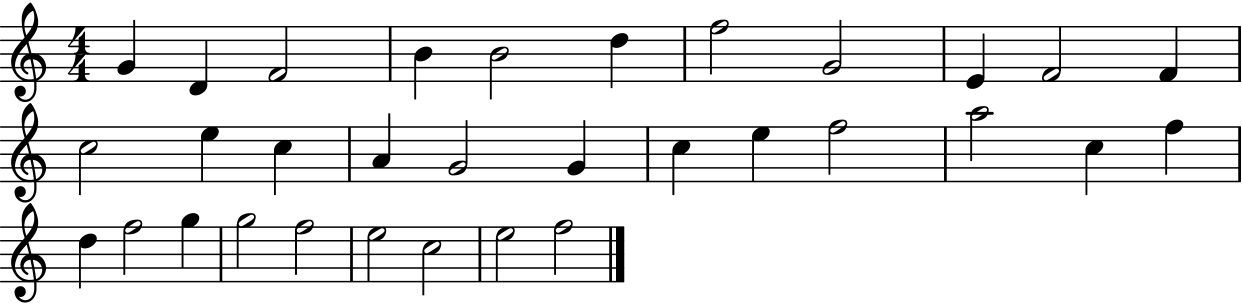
{
  \clef treble
  \numericTimeSignature
  \time 4/4
  \key c \major
  g'4 d'4 f'2 | b'4 b'2 d''4 | f''2 g'2 | e'4 f'2 f'4 | \break c''2 e''4 c''4 | a'4 g'2 g'4 | c''4 e''4 f''2 | a''2 c''4 f''4 | \break d''4 f''2 g''4 | g''2 f''2 | e''2 c''2 | e''2 f''2 | \break \bar "|."
}